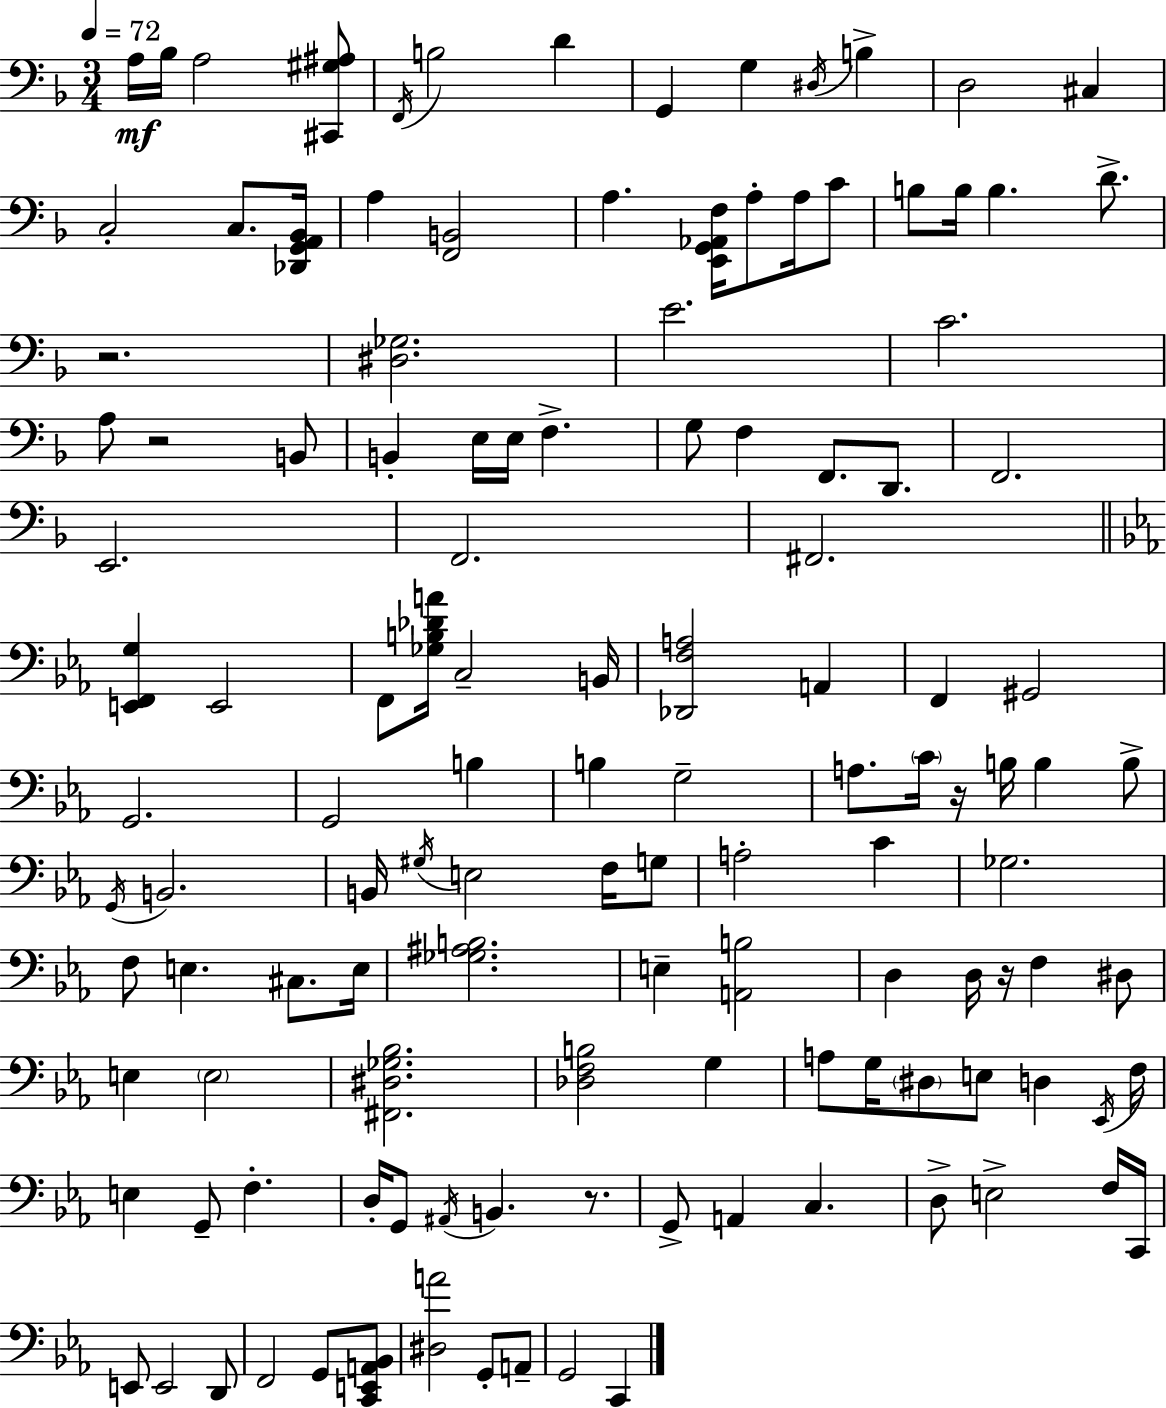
X:1
T:
M:3/4
L:1/8
Q:1/4=72
K:Dm clef=bass
!mf!A,/2 B,/2 A,4 [^C,,^G,^A,] | {/F,,/2} =B,4 D2 | G,,2 G,2 {/^D,/2} !accent!=B,2 | D,4 ^C,2 |
.C,4 C,3/2 [_D,,G,,A,,B,,]/2 | A,2 [F,,=B,,]4 | A,3 [E,,G,,_A,,F,]/2 .=A, =A,/2 C | =B, =B,/2 =B,3 !accent!D3/2 |
z6 | [^D,_G,]6 | E6 | C6 |
A, z4 =B,, | .=B,,2 E,/2 E,/2 !accent!F,3 | G, F,2 F,,3/2 D,,3/2 | F,,6 |
E,,6 | F,,6 | ^F,,6 ||
K:Eb clef=bass
[=E,,F,,G,]2 =E,,4 | F,, [_G,=B,_D=A]/2 !tenuto!C,4 =B,,/2 | [_D,,F,=A,]4 =A,,2 | F,,2 ^G,,4 |
G,,6 | G,,4 =B,2 | =B,2 !tenuto!G,4 | =A,3/2 C/2 z/2 =B,/2 =B,2 !accent!=B, |
{/G,,/2} =B,,6 | =B,,/2 {/^G,/2} =E,4 F,/2 =G, | .=A,4 C2 | _G,6 |
F, =E,3 ^C,3/2 =E,/2 | [_G,^A,=B,]6 | !tenuto!=E,2 [=A,,=B,]4 | D,2 D,/2 z/2 F,2 ^D, |
=E,2 =E,4 | [^F,,^D,_G,B,]6 | [_D,F,=B,]4 G,2 | =A, G,/2 ^D, =E, =D,2 {/_E,,/2} F,/2 |
=E,2 !tenuto!G,, .F,3 | .D,/2 G,, {/^A,,/2} =B,,3 z3/2 | !accent!G,, =A,,2 C,3 | !accent!D, !accent!=E,4 F,/2 C,,/2 |
=E,, =E,,4 D,, | F,,4 G,, [C,,=E,,=A,,B,,] | [^D,=A]4 .G,, !tenuto!=A,, | G,,4 C,,2 |]